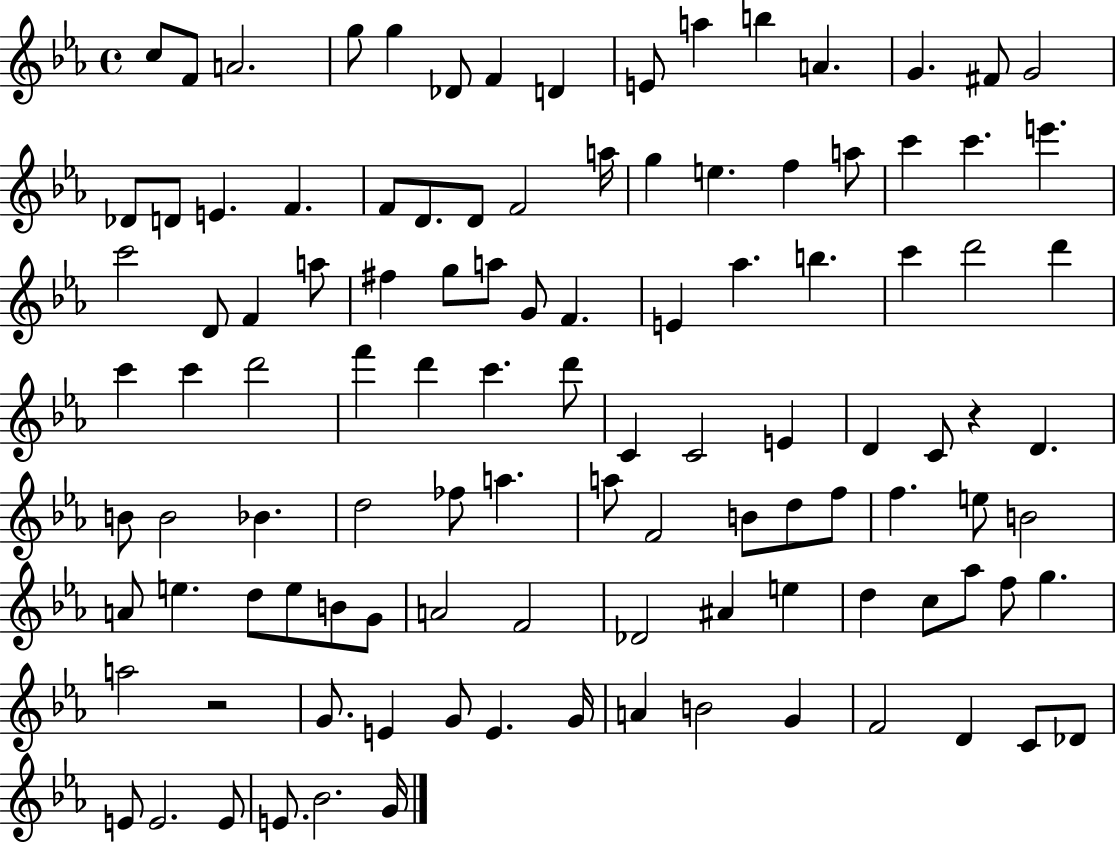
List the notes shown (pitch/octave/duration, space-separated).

C5/e F4/e A4/h. G5/e G5/q Db4/e F4/q D4/q E4/e A5/q B5/q A4/q. G4/q. F#4/e G4/h Db4/e D4/e E4/q. F4/q. F4/e D4/e. D4/e F4/h A5/s G5/q E5/q. F5/q A5/e C6/q C6/q. E6/q. C6/h D4/e F4/q A5/e F#5/q G5/e A5/e G4/e F4/q. E4/q Ab5/q. B5/q. C6/q D6/h D6/q C6/q C6/q D6/h F6/q D6/q C6/q. D6/e C4/q C4/h E4/q D4/q C4/e R/q D4/q. B4/e B4/h Bb4/q. D5/h Fb5/e A5/q. A5/e F4/h B4/e D5/e F5/e F5/q. E5/e B4/h A4/e E5/q. D5/e E5/e B4/e G4/e A4/h F4/h Db4/h A#4/q E5/q D5/q C5/e Ab5/e F5/e G5/q. A5/h R/h G4/e. E4/q G4/e E4/q. G4/s A4/q B4/h G4/q F4/h D4/q C4/e Db4/e E4/e E4/h. E4/e E4/e. Bb4/h. G4/s